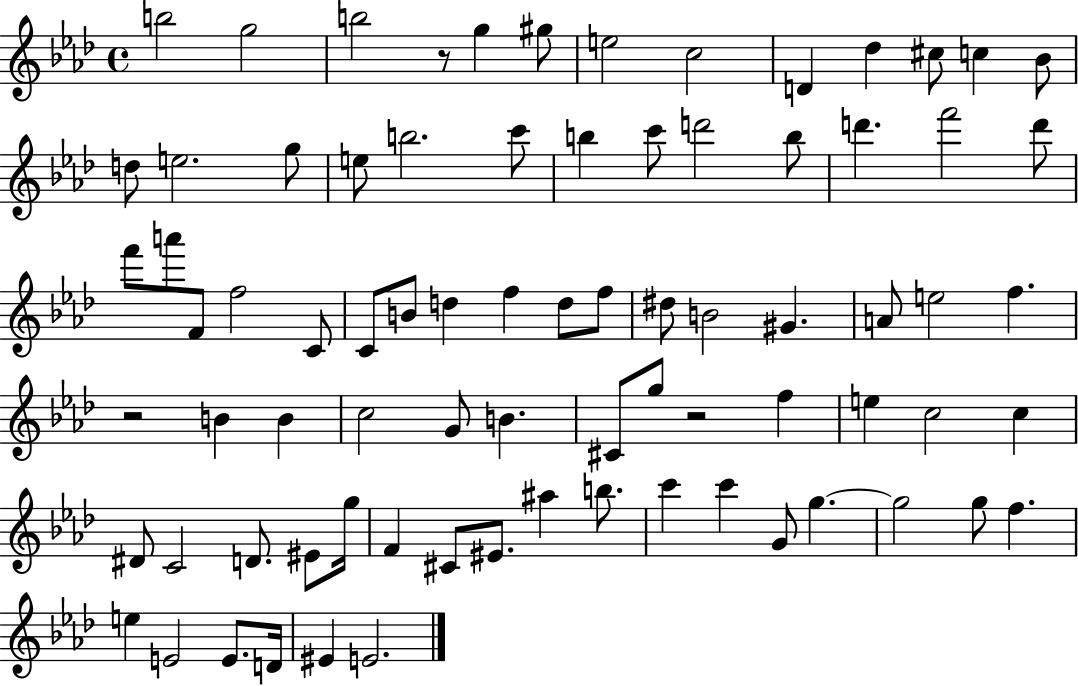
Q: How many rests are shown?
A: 3